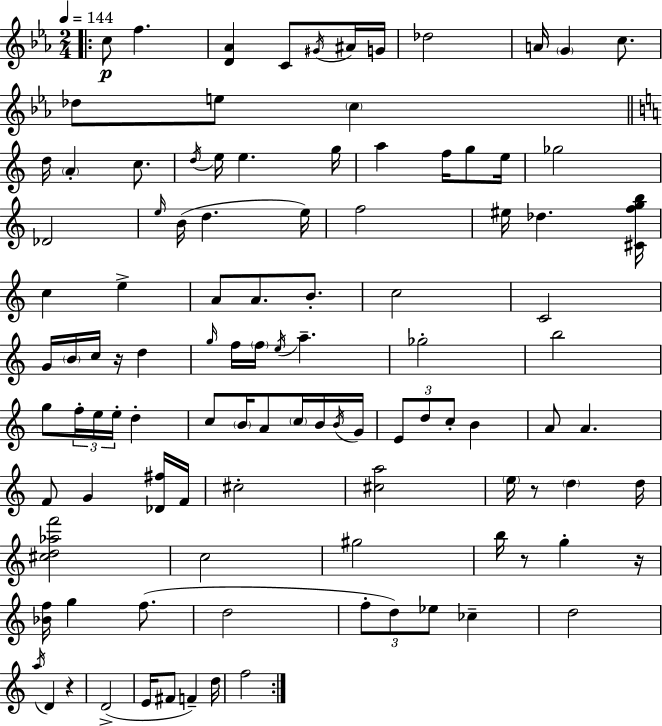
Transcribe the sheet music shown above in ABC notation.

X:1
T:
M:2/4
L:1/8
Q:1/4=144
K:Eb
|: !p!c f3 | [DA]2 C {/^G/2} ^A/2 =G/2 | _d4 | =A/2 G2 c3/2 |
_d =e c2 ||
K:Am
d/2 .A2 c3/2 | {/d/2} e/2 e3 g/2 | a2 f/2 g e/2 | _g4 |
_D4 | {e/2} (B/2 d3 e/2) | f4 | ^e/2 _d3 [^Cfgb]/2 |
c2 !accent!e2 | A A3/2 .B3/2 | c4 | C4 |
G/2 B/2 c/2 z/2 d2 | {g/2} f/2 f/2 {/e/2} !tenuto!a3 | ._g4 | b4 |
g (3.f/2 e/2 .e/2 .d2 | c B/2 A c/2 B/2 {/B/2} G/2 | (3E d .c B2 | A A3 |
F G2 [_D^f]/2 =F/2 | .^c4 | [^ca]4 | e/2 z d2 d/2 |
[^cd_af']4 | c4 | ^g4 | b/2 z .g2 z/2 |
[_Bf]/2 g2 (f3/2 | d4 | (3.f d) _e !tenuto!_c2 | d4 |
{/a/2} D2 z2 | (!accent!D4 | E/2 ^F !tenuto!=F2) d/2 | f4 :|